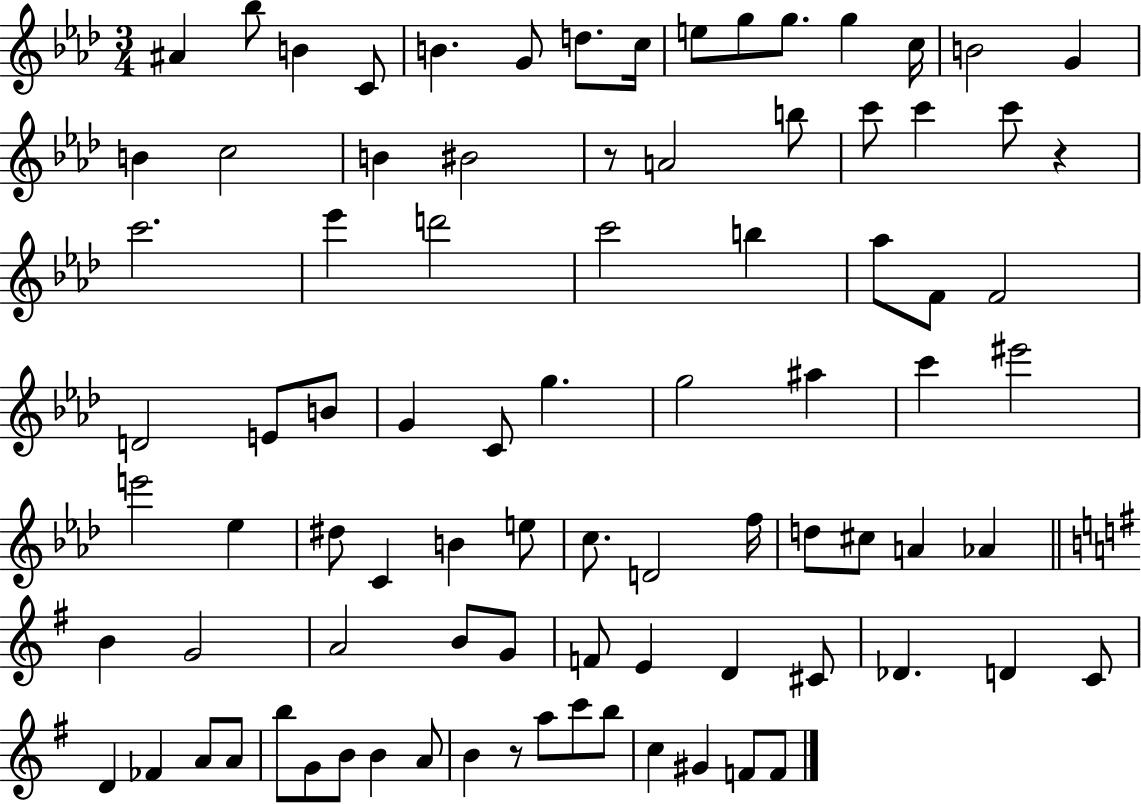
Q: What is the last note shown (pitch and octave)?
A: F4